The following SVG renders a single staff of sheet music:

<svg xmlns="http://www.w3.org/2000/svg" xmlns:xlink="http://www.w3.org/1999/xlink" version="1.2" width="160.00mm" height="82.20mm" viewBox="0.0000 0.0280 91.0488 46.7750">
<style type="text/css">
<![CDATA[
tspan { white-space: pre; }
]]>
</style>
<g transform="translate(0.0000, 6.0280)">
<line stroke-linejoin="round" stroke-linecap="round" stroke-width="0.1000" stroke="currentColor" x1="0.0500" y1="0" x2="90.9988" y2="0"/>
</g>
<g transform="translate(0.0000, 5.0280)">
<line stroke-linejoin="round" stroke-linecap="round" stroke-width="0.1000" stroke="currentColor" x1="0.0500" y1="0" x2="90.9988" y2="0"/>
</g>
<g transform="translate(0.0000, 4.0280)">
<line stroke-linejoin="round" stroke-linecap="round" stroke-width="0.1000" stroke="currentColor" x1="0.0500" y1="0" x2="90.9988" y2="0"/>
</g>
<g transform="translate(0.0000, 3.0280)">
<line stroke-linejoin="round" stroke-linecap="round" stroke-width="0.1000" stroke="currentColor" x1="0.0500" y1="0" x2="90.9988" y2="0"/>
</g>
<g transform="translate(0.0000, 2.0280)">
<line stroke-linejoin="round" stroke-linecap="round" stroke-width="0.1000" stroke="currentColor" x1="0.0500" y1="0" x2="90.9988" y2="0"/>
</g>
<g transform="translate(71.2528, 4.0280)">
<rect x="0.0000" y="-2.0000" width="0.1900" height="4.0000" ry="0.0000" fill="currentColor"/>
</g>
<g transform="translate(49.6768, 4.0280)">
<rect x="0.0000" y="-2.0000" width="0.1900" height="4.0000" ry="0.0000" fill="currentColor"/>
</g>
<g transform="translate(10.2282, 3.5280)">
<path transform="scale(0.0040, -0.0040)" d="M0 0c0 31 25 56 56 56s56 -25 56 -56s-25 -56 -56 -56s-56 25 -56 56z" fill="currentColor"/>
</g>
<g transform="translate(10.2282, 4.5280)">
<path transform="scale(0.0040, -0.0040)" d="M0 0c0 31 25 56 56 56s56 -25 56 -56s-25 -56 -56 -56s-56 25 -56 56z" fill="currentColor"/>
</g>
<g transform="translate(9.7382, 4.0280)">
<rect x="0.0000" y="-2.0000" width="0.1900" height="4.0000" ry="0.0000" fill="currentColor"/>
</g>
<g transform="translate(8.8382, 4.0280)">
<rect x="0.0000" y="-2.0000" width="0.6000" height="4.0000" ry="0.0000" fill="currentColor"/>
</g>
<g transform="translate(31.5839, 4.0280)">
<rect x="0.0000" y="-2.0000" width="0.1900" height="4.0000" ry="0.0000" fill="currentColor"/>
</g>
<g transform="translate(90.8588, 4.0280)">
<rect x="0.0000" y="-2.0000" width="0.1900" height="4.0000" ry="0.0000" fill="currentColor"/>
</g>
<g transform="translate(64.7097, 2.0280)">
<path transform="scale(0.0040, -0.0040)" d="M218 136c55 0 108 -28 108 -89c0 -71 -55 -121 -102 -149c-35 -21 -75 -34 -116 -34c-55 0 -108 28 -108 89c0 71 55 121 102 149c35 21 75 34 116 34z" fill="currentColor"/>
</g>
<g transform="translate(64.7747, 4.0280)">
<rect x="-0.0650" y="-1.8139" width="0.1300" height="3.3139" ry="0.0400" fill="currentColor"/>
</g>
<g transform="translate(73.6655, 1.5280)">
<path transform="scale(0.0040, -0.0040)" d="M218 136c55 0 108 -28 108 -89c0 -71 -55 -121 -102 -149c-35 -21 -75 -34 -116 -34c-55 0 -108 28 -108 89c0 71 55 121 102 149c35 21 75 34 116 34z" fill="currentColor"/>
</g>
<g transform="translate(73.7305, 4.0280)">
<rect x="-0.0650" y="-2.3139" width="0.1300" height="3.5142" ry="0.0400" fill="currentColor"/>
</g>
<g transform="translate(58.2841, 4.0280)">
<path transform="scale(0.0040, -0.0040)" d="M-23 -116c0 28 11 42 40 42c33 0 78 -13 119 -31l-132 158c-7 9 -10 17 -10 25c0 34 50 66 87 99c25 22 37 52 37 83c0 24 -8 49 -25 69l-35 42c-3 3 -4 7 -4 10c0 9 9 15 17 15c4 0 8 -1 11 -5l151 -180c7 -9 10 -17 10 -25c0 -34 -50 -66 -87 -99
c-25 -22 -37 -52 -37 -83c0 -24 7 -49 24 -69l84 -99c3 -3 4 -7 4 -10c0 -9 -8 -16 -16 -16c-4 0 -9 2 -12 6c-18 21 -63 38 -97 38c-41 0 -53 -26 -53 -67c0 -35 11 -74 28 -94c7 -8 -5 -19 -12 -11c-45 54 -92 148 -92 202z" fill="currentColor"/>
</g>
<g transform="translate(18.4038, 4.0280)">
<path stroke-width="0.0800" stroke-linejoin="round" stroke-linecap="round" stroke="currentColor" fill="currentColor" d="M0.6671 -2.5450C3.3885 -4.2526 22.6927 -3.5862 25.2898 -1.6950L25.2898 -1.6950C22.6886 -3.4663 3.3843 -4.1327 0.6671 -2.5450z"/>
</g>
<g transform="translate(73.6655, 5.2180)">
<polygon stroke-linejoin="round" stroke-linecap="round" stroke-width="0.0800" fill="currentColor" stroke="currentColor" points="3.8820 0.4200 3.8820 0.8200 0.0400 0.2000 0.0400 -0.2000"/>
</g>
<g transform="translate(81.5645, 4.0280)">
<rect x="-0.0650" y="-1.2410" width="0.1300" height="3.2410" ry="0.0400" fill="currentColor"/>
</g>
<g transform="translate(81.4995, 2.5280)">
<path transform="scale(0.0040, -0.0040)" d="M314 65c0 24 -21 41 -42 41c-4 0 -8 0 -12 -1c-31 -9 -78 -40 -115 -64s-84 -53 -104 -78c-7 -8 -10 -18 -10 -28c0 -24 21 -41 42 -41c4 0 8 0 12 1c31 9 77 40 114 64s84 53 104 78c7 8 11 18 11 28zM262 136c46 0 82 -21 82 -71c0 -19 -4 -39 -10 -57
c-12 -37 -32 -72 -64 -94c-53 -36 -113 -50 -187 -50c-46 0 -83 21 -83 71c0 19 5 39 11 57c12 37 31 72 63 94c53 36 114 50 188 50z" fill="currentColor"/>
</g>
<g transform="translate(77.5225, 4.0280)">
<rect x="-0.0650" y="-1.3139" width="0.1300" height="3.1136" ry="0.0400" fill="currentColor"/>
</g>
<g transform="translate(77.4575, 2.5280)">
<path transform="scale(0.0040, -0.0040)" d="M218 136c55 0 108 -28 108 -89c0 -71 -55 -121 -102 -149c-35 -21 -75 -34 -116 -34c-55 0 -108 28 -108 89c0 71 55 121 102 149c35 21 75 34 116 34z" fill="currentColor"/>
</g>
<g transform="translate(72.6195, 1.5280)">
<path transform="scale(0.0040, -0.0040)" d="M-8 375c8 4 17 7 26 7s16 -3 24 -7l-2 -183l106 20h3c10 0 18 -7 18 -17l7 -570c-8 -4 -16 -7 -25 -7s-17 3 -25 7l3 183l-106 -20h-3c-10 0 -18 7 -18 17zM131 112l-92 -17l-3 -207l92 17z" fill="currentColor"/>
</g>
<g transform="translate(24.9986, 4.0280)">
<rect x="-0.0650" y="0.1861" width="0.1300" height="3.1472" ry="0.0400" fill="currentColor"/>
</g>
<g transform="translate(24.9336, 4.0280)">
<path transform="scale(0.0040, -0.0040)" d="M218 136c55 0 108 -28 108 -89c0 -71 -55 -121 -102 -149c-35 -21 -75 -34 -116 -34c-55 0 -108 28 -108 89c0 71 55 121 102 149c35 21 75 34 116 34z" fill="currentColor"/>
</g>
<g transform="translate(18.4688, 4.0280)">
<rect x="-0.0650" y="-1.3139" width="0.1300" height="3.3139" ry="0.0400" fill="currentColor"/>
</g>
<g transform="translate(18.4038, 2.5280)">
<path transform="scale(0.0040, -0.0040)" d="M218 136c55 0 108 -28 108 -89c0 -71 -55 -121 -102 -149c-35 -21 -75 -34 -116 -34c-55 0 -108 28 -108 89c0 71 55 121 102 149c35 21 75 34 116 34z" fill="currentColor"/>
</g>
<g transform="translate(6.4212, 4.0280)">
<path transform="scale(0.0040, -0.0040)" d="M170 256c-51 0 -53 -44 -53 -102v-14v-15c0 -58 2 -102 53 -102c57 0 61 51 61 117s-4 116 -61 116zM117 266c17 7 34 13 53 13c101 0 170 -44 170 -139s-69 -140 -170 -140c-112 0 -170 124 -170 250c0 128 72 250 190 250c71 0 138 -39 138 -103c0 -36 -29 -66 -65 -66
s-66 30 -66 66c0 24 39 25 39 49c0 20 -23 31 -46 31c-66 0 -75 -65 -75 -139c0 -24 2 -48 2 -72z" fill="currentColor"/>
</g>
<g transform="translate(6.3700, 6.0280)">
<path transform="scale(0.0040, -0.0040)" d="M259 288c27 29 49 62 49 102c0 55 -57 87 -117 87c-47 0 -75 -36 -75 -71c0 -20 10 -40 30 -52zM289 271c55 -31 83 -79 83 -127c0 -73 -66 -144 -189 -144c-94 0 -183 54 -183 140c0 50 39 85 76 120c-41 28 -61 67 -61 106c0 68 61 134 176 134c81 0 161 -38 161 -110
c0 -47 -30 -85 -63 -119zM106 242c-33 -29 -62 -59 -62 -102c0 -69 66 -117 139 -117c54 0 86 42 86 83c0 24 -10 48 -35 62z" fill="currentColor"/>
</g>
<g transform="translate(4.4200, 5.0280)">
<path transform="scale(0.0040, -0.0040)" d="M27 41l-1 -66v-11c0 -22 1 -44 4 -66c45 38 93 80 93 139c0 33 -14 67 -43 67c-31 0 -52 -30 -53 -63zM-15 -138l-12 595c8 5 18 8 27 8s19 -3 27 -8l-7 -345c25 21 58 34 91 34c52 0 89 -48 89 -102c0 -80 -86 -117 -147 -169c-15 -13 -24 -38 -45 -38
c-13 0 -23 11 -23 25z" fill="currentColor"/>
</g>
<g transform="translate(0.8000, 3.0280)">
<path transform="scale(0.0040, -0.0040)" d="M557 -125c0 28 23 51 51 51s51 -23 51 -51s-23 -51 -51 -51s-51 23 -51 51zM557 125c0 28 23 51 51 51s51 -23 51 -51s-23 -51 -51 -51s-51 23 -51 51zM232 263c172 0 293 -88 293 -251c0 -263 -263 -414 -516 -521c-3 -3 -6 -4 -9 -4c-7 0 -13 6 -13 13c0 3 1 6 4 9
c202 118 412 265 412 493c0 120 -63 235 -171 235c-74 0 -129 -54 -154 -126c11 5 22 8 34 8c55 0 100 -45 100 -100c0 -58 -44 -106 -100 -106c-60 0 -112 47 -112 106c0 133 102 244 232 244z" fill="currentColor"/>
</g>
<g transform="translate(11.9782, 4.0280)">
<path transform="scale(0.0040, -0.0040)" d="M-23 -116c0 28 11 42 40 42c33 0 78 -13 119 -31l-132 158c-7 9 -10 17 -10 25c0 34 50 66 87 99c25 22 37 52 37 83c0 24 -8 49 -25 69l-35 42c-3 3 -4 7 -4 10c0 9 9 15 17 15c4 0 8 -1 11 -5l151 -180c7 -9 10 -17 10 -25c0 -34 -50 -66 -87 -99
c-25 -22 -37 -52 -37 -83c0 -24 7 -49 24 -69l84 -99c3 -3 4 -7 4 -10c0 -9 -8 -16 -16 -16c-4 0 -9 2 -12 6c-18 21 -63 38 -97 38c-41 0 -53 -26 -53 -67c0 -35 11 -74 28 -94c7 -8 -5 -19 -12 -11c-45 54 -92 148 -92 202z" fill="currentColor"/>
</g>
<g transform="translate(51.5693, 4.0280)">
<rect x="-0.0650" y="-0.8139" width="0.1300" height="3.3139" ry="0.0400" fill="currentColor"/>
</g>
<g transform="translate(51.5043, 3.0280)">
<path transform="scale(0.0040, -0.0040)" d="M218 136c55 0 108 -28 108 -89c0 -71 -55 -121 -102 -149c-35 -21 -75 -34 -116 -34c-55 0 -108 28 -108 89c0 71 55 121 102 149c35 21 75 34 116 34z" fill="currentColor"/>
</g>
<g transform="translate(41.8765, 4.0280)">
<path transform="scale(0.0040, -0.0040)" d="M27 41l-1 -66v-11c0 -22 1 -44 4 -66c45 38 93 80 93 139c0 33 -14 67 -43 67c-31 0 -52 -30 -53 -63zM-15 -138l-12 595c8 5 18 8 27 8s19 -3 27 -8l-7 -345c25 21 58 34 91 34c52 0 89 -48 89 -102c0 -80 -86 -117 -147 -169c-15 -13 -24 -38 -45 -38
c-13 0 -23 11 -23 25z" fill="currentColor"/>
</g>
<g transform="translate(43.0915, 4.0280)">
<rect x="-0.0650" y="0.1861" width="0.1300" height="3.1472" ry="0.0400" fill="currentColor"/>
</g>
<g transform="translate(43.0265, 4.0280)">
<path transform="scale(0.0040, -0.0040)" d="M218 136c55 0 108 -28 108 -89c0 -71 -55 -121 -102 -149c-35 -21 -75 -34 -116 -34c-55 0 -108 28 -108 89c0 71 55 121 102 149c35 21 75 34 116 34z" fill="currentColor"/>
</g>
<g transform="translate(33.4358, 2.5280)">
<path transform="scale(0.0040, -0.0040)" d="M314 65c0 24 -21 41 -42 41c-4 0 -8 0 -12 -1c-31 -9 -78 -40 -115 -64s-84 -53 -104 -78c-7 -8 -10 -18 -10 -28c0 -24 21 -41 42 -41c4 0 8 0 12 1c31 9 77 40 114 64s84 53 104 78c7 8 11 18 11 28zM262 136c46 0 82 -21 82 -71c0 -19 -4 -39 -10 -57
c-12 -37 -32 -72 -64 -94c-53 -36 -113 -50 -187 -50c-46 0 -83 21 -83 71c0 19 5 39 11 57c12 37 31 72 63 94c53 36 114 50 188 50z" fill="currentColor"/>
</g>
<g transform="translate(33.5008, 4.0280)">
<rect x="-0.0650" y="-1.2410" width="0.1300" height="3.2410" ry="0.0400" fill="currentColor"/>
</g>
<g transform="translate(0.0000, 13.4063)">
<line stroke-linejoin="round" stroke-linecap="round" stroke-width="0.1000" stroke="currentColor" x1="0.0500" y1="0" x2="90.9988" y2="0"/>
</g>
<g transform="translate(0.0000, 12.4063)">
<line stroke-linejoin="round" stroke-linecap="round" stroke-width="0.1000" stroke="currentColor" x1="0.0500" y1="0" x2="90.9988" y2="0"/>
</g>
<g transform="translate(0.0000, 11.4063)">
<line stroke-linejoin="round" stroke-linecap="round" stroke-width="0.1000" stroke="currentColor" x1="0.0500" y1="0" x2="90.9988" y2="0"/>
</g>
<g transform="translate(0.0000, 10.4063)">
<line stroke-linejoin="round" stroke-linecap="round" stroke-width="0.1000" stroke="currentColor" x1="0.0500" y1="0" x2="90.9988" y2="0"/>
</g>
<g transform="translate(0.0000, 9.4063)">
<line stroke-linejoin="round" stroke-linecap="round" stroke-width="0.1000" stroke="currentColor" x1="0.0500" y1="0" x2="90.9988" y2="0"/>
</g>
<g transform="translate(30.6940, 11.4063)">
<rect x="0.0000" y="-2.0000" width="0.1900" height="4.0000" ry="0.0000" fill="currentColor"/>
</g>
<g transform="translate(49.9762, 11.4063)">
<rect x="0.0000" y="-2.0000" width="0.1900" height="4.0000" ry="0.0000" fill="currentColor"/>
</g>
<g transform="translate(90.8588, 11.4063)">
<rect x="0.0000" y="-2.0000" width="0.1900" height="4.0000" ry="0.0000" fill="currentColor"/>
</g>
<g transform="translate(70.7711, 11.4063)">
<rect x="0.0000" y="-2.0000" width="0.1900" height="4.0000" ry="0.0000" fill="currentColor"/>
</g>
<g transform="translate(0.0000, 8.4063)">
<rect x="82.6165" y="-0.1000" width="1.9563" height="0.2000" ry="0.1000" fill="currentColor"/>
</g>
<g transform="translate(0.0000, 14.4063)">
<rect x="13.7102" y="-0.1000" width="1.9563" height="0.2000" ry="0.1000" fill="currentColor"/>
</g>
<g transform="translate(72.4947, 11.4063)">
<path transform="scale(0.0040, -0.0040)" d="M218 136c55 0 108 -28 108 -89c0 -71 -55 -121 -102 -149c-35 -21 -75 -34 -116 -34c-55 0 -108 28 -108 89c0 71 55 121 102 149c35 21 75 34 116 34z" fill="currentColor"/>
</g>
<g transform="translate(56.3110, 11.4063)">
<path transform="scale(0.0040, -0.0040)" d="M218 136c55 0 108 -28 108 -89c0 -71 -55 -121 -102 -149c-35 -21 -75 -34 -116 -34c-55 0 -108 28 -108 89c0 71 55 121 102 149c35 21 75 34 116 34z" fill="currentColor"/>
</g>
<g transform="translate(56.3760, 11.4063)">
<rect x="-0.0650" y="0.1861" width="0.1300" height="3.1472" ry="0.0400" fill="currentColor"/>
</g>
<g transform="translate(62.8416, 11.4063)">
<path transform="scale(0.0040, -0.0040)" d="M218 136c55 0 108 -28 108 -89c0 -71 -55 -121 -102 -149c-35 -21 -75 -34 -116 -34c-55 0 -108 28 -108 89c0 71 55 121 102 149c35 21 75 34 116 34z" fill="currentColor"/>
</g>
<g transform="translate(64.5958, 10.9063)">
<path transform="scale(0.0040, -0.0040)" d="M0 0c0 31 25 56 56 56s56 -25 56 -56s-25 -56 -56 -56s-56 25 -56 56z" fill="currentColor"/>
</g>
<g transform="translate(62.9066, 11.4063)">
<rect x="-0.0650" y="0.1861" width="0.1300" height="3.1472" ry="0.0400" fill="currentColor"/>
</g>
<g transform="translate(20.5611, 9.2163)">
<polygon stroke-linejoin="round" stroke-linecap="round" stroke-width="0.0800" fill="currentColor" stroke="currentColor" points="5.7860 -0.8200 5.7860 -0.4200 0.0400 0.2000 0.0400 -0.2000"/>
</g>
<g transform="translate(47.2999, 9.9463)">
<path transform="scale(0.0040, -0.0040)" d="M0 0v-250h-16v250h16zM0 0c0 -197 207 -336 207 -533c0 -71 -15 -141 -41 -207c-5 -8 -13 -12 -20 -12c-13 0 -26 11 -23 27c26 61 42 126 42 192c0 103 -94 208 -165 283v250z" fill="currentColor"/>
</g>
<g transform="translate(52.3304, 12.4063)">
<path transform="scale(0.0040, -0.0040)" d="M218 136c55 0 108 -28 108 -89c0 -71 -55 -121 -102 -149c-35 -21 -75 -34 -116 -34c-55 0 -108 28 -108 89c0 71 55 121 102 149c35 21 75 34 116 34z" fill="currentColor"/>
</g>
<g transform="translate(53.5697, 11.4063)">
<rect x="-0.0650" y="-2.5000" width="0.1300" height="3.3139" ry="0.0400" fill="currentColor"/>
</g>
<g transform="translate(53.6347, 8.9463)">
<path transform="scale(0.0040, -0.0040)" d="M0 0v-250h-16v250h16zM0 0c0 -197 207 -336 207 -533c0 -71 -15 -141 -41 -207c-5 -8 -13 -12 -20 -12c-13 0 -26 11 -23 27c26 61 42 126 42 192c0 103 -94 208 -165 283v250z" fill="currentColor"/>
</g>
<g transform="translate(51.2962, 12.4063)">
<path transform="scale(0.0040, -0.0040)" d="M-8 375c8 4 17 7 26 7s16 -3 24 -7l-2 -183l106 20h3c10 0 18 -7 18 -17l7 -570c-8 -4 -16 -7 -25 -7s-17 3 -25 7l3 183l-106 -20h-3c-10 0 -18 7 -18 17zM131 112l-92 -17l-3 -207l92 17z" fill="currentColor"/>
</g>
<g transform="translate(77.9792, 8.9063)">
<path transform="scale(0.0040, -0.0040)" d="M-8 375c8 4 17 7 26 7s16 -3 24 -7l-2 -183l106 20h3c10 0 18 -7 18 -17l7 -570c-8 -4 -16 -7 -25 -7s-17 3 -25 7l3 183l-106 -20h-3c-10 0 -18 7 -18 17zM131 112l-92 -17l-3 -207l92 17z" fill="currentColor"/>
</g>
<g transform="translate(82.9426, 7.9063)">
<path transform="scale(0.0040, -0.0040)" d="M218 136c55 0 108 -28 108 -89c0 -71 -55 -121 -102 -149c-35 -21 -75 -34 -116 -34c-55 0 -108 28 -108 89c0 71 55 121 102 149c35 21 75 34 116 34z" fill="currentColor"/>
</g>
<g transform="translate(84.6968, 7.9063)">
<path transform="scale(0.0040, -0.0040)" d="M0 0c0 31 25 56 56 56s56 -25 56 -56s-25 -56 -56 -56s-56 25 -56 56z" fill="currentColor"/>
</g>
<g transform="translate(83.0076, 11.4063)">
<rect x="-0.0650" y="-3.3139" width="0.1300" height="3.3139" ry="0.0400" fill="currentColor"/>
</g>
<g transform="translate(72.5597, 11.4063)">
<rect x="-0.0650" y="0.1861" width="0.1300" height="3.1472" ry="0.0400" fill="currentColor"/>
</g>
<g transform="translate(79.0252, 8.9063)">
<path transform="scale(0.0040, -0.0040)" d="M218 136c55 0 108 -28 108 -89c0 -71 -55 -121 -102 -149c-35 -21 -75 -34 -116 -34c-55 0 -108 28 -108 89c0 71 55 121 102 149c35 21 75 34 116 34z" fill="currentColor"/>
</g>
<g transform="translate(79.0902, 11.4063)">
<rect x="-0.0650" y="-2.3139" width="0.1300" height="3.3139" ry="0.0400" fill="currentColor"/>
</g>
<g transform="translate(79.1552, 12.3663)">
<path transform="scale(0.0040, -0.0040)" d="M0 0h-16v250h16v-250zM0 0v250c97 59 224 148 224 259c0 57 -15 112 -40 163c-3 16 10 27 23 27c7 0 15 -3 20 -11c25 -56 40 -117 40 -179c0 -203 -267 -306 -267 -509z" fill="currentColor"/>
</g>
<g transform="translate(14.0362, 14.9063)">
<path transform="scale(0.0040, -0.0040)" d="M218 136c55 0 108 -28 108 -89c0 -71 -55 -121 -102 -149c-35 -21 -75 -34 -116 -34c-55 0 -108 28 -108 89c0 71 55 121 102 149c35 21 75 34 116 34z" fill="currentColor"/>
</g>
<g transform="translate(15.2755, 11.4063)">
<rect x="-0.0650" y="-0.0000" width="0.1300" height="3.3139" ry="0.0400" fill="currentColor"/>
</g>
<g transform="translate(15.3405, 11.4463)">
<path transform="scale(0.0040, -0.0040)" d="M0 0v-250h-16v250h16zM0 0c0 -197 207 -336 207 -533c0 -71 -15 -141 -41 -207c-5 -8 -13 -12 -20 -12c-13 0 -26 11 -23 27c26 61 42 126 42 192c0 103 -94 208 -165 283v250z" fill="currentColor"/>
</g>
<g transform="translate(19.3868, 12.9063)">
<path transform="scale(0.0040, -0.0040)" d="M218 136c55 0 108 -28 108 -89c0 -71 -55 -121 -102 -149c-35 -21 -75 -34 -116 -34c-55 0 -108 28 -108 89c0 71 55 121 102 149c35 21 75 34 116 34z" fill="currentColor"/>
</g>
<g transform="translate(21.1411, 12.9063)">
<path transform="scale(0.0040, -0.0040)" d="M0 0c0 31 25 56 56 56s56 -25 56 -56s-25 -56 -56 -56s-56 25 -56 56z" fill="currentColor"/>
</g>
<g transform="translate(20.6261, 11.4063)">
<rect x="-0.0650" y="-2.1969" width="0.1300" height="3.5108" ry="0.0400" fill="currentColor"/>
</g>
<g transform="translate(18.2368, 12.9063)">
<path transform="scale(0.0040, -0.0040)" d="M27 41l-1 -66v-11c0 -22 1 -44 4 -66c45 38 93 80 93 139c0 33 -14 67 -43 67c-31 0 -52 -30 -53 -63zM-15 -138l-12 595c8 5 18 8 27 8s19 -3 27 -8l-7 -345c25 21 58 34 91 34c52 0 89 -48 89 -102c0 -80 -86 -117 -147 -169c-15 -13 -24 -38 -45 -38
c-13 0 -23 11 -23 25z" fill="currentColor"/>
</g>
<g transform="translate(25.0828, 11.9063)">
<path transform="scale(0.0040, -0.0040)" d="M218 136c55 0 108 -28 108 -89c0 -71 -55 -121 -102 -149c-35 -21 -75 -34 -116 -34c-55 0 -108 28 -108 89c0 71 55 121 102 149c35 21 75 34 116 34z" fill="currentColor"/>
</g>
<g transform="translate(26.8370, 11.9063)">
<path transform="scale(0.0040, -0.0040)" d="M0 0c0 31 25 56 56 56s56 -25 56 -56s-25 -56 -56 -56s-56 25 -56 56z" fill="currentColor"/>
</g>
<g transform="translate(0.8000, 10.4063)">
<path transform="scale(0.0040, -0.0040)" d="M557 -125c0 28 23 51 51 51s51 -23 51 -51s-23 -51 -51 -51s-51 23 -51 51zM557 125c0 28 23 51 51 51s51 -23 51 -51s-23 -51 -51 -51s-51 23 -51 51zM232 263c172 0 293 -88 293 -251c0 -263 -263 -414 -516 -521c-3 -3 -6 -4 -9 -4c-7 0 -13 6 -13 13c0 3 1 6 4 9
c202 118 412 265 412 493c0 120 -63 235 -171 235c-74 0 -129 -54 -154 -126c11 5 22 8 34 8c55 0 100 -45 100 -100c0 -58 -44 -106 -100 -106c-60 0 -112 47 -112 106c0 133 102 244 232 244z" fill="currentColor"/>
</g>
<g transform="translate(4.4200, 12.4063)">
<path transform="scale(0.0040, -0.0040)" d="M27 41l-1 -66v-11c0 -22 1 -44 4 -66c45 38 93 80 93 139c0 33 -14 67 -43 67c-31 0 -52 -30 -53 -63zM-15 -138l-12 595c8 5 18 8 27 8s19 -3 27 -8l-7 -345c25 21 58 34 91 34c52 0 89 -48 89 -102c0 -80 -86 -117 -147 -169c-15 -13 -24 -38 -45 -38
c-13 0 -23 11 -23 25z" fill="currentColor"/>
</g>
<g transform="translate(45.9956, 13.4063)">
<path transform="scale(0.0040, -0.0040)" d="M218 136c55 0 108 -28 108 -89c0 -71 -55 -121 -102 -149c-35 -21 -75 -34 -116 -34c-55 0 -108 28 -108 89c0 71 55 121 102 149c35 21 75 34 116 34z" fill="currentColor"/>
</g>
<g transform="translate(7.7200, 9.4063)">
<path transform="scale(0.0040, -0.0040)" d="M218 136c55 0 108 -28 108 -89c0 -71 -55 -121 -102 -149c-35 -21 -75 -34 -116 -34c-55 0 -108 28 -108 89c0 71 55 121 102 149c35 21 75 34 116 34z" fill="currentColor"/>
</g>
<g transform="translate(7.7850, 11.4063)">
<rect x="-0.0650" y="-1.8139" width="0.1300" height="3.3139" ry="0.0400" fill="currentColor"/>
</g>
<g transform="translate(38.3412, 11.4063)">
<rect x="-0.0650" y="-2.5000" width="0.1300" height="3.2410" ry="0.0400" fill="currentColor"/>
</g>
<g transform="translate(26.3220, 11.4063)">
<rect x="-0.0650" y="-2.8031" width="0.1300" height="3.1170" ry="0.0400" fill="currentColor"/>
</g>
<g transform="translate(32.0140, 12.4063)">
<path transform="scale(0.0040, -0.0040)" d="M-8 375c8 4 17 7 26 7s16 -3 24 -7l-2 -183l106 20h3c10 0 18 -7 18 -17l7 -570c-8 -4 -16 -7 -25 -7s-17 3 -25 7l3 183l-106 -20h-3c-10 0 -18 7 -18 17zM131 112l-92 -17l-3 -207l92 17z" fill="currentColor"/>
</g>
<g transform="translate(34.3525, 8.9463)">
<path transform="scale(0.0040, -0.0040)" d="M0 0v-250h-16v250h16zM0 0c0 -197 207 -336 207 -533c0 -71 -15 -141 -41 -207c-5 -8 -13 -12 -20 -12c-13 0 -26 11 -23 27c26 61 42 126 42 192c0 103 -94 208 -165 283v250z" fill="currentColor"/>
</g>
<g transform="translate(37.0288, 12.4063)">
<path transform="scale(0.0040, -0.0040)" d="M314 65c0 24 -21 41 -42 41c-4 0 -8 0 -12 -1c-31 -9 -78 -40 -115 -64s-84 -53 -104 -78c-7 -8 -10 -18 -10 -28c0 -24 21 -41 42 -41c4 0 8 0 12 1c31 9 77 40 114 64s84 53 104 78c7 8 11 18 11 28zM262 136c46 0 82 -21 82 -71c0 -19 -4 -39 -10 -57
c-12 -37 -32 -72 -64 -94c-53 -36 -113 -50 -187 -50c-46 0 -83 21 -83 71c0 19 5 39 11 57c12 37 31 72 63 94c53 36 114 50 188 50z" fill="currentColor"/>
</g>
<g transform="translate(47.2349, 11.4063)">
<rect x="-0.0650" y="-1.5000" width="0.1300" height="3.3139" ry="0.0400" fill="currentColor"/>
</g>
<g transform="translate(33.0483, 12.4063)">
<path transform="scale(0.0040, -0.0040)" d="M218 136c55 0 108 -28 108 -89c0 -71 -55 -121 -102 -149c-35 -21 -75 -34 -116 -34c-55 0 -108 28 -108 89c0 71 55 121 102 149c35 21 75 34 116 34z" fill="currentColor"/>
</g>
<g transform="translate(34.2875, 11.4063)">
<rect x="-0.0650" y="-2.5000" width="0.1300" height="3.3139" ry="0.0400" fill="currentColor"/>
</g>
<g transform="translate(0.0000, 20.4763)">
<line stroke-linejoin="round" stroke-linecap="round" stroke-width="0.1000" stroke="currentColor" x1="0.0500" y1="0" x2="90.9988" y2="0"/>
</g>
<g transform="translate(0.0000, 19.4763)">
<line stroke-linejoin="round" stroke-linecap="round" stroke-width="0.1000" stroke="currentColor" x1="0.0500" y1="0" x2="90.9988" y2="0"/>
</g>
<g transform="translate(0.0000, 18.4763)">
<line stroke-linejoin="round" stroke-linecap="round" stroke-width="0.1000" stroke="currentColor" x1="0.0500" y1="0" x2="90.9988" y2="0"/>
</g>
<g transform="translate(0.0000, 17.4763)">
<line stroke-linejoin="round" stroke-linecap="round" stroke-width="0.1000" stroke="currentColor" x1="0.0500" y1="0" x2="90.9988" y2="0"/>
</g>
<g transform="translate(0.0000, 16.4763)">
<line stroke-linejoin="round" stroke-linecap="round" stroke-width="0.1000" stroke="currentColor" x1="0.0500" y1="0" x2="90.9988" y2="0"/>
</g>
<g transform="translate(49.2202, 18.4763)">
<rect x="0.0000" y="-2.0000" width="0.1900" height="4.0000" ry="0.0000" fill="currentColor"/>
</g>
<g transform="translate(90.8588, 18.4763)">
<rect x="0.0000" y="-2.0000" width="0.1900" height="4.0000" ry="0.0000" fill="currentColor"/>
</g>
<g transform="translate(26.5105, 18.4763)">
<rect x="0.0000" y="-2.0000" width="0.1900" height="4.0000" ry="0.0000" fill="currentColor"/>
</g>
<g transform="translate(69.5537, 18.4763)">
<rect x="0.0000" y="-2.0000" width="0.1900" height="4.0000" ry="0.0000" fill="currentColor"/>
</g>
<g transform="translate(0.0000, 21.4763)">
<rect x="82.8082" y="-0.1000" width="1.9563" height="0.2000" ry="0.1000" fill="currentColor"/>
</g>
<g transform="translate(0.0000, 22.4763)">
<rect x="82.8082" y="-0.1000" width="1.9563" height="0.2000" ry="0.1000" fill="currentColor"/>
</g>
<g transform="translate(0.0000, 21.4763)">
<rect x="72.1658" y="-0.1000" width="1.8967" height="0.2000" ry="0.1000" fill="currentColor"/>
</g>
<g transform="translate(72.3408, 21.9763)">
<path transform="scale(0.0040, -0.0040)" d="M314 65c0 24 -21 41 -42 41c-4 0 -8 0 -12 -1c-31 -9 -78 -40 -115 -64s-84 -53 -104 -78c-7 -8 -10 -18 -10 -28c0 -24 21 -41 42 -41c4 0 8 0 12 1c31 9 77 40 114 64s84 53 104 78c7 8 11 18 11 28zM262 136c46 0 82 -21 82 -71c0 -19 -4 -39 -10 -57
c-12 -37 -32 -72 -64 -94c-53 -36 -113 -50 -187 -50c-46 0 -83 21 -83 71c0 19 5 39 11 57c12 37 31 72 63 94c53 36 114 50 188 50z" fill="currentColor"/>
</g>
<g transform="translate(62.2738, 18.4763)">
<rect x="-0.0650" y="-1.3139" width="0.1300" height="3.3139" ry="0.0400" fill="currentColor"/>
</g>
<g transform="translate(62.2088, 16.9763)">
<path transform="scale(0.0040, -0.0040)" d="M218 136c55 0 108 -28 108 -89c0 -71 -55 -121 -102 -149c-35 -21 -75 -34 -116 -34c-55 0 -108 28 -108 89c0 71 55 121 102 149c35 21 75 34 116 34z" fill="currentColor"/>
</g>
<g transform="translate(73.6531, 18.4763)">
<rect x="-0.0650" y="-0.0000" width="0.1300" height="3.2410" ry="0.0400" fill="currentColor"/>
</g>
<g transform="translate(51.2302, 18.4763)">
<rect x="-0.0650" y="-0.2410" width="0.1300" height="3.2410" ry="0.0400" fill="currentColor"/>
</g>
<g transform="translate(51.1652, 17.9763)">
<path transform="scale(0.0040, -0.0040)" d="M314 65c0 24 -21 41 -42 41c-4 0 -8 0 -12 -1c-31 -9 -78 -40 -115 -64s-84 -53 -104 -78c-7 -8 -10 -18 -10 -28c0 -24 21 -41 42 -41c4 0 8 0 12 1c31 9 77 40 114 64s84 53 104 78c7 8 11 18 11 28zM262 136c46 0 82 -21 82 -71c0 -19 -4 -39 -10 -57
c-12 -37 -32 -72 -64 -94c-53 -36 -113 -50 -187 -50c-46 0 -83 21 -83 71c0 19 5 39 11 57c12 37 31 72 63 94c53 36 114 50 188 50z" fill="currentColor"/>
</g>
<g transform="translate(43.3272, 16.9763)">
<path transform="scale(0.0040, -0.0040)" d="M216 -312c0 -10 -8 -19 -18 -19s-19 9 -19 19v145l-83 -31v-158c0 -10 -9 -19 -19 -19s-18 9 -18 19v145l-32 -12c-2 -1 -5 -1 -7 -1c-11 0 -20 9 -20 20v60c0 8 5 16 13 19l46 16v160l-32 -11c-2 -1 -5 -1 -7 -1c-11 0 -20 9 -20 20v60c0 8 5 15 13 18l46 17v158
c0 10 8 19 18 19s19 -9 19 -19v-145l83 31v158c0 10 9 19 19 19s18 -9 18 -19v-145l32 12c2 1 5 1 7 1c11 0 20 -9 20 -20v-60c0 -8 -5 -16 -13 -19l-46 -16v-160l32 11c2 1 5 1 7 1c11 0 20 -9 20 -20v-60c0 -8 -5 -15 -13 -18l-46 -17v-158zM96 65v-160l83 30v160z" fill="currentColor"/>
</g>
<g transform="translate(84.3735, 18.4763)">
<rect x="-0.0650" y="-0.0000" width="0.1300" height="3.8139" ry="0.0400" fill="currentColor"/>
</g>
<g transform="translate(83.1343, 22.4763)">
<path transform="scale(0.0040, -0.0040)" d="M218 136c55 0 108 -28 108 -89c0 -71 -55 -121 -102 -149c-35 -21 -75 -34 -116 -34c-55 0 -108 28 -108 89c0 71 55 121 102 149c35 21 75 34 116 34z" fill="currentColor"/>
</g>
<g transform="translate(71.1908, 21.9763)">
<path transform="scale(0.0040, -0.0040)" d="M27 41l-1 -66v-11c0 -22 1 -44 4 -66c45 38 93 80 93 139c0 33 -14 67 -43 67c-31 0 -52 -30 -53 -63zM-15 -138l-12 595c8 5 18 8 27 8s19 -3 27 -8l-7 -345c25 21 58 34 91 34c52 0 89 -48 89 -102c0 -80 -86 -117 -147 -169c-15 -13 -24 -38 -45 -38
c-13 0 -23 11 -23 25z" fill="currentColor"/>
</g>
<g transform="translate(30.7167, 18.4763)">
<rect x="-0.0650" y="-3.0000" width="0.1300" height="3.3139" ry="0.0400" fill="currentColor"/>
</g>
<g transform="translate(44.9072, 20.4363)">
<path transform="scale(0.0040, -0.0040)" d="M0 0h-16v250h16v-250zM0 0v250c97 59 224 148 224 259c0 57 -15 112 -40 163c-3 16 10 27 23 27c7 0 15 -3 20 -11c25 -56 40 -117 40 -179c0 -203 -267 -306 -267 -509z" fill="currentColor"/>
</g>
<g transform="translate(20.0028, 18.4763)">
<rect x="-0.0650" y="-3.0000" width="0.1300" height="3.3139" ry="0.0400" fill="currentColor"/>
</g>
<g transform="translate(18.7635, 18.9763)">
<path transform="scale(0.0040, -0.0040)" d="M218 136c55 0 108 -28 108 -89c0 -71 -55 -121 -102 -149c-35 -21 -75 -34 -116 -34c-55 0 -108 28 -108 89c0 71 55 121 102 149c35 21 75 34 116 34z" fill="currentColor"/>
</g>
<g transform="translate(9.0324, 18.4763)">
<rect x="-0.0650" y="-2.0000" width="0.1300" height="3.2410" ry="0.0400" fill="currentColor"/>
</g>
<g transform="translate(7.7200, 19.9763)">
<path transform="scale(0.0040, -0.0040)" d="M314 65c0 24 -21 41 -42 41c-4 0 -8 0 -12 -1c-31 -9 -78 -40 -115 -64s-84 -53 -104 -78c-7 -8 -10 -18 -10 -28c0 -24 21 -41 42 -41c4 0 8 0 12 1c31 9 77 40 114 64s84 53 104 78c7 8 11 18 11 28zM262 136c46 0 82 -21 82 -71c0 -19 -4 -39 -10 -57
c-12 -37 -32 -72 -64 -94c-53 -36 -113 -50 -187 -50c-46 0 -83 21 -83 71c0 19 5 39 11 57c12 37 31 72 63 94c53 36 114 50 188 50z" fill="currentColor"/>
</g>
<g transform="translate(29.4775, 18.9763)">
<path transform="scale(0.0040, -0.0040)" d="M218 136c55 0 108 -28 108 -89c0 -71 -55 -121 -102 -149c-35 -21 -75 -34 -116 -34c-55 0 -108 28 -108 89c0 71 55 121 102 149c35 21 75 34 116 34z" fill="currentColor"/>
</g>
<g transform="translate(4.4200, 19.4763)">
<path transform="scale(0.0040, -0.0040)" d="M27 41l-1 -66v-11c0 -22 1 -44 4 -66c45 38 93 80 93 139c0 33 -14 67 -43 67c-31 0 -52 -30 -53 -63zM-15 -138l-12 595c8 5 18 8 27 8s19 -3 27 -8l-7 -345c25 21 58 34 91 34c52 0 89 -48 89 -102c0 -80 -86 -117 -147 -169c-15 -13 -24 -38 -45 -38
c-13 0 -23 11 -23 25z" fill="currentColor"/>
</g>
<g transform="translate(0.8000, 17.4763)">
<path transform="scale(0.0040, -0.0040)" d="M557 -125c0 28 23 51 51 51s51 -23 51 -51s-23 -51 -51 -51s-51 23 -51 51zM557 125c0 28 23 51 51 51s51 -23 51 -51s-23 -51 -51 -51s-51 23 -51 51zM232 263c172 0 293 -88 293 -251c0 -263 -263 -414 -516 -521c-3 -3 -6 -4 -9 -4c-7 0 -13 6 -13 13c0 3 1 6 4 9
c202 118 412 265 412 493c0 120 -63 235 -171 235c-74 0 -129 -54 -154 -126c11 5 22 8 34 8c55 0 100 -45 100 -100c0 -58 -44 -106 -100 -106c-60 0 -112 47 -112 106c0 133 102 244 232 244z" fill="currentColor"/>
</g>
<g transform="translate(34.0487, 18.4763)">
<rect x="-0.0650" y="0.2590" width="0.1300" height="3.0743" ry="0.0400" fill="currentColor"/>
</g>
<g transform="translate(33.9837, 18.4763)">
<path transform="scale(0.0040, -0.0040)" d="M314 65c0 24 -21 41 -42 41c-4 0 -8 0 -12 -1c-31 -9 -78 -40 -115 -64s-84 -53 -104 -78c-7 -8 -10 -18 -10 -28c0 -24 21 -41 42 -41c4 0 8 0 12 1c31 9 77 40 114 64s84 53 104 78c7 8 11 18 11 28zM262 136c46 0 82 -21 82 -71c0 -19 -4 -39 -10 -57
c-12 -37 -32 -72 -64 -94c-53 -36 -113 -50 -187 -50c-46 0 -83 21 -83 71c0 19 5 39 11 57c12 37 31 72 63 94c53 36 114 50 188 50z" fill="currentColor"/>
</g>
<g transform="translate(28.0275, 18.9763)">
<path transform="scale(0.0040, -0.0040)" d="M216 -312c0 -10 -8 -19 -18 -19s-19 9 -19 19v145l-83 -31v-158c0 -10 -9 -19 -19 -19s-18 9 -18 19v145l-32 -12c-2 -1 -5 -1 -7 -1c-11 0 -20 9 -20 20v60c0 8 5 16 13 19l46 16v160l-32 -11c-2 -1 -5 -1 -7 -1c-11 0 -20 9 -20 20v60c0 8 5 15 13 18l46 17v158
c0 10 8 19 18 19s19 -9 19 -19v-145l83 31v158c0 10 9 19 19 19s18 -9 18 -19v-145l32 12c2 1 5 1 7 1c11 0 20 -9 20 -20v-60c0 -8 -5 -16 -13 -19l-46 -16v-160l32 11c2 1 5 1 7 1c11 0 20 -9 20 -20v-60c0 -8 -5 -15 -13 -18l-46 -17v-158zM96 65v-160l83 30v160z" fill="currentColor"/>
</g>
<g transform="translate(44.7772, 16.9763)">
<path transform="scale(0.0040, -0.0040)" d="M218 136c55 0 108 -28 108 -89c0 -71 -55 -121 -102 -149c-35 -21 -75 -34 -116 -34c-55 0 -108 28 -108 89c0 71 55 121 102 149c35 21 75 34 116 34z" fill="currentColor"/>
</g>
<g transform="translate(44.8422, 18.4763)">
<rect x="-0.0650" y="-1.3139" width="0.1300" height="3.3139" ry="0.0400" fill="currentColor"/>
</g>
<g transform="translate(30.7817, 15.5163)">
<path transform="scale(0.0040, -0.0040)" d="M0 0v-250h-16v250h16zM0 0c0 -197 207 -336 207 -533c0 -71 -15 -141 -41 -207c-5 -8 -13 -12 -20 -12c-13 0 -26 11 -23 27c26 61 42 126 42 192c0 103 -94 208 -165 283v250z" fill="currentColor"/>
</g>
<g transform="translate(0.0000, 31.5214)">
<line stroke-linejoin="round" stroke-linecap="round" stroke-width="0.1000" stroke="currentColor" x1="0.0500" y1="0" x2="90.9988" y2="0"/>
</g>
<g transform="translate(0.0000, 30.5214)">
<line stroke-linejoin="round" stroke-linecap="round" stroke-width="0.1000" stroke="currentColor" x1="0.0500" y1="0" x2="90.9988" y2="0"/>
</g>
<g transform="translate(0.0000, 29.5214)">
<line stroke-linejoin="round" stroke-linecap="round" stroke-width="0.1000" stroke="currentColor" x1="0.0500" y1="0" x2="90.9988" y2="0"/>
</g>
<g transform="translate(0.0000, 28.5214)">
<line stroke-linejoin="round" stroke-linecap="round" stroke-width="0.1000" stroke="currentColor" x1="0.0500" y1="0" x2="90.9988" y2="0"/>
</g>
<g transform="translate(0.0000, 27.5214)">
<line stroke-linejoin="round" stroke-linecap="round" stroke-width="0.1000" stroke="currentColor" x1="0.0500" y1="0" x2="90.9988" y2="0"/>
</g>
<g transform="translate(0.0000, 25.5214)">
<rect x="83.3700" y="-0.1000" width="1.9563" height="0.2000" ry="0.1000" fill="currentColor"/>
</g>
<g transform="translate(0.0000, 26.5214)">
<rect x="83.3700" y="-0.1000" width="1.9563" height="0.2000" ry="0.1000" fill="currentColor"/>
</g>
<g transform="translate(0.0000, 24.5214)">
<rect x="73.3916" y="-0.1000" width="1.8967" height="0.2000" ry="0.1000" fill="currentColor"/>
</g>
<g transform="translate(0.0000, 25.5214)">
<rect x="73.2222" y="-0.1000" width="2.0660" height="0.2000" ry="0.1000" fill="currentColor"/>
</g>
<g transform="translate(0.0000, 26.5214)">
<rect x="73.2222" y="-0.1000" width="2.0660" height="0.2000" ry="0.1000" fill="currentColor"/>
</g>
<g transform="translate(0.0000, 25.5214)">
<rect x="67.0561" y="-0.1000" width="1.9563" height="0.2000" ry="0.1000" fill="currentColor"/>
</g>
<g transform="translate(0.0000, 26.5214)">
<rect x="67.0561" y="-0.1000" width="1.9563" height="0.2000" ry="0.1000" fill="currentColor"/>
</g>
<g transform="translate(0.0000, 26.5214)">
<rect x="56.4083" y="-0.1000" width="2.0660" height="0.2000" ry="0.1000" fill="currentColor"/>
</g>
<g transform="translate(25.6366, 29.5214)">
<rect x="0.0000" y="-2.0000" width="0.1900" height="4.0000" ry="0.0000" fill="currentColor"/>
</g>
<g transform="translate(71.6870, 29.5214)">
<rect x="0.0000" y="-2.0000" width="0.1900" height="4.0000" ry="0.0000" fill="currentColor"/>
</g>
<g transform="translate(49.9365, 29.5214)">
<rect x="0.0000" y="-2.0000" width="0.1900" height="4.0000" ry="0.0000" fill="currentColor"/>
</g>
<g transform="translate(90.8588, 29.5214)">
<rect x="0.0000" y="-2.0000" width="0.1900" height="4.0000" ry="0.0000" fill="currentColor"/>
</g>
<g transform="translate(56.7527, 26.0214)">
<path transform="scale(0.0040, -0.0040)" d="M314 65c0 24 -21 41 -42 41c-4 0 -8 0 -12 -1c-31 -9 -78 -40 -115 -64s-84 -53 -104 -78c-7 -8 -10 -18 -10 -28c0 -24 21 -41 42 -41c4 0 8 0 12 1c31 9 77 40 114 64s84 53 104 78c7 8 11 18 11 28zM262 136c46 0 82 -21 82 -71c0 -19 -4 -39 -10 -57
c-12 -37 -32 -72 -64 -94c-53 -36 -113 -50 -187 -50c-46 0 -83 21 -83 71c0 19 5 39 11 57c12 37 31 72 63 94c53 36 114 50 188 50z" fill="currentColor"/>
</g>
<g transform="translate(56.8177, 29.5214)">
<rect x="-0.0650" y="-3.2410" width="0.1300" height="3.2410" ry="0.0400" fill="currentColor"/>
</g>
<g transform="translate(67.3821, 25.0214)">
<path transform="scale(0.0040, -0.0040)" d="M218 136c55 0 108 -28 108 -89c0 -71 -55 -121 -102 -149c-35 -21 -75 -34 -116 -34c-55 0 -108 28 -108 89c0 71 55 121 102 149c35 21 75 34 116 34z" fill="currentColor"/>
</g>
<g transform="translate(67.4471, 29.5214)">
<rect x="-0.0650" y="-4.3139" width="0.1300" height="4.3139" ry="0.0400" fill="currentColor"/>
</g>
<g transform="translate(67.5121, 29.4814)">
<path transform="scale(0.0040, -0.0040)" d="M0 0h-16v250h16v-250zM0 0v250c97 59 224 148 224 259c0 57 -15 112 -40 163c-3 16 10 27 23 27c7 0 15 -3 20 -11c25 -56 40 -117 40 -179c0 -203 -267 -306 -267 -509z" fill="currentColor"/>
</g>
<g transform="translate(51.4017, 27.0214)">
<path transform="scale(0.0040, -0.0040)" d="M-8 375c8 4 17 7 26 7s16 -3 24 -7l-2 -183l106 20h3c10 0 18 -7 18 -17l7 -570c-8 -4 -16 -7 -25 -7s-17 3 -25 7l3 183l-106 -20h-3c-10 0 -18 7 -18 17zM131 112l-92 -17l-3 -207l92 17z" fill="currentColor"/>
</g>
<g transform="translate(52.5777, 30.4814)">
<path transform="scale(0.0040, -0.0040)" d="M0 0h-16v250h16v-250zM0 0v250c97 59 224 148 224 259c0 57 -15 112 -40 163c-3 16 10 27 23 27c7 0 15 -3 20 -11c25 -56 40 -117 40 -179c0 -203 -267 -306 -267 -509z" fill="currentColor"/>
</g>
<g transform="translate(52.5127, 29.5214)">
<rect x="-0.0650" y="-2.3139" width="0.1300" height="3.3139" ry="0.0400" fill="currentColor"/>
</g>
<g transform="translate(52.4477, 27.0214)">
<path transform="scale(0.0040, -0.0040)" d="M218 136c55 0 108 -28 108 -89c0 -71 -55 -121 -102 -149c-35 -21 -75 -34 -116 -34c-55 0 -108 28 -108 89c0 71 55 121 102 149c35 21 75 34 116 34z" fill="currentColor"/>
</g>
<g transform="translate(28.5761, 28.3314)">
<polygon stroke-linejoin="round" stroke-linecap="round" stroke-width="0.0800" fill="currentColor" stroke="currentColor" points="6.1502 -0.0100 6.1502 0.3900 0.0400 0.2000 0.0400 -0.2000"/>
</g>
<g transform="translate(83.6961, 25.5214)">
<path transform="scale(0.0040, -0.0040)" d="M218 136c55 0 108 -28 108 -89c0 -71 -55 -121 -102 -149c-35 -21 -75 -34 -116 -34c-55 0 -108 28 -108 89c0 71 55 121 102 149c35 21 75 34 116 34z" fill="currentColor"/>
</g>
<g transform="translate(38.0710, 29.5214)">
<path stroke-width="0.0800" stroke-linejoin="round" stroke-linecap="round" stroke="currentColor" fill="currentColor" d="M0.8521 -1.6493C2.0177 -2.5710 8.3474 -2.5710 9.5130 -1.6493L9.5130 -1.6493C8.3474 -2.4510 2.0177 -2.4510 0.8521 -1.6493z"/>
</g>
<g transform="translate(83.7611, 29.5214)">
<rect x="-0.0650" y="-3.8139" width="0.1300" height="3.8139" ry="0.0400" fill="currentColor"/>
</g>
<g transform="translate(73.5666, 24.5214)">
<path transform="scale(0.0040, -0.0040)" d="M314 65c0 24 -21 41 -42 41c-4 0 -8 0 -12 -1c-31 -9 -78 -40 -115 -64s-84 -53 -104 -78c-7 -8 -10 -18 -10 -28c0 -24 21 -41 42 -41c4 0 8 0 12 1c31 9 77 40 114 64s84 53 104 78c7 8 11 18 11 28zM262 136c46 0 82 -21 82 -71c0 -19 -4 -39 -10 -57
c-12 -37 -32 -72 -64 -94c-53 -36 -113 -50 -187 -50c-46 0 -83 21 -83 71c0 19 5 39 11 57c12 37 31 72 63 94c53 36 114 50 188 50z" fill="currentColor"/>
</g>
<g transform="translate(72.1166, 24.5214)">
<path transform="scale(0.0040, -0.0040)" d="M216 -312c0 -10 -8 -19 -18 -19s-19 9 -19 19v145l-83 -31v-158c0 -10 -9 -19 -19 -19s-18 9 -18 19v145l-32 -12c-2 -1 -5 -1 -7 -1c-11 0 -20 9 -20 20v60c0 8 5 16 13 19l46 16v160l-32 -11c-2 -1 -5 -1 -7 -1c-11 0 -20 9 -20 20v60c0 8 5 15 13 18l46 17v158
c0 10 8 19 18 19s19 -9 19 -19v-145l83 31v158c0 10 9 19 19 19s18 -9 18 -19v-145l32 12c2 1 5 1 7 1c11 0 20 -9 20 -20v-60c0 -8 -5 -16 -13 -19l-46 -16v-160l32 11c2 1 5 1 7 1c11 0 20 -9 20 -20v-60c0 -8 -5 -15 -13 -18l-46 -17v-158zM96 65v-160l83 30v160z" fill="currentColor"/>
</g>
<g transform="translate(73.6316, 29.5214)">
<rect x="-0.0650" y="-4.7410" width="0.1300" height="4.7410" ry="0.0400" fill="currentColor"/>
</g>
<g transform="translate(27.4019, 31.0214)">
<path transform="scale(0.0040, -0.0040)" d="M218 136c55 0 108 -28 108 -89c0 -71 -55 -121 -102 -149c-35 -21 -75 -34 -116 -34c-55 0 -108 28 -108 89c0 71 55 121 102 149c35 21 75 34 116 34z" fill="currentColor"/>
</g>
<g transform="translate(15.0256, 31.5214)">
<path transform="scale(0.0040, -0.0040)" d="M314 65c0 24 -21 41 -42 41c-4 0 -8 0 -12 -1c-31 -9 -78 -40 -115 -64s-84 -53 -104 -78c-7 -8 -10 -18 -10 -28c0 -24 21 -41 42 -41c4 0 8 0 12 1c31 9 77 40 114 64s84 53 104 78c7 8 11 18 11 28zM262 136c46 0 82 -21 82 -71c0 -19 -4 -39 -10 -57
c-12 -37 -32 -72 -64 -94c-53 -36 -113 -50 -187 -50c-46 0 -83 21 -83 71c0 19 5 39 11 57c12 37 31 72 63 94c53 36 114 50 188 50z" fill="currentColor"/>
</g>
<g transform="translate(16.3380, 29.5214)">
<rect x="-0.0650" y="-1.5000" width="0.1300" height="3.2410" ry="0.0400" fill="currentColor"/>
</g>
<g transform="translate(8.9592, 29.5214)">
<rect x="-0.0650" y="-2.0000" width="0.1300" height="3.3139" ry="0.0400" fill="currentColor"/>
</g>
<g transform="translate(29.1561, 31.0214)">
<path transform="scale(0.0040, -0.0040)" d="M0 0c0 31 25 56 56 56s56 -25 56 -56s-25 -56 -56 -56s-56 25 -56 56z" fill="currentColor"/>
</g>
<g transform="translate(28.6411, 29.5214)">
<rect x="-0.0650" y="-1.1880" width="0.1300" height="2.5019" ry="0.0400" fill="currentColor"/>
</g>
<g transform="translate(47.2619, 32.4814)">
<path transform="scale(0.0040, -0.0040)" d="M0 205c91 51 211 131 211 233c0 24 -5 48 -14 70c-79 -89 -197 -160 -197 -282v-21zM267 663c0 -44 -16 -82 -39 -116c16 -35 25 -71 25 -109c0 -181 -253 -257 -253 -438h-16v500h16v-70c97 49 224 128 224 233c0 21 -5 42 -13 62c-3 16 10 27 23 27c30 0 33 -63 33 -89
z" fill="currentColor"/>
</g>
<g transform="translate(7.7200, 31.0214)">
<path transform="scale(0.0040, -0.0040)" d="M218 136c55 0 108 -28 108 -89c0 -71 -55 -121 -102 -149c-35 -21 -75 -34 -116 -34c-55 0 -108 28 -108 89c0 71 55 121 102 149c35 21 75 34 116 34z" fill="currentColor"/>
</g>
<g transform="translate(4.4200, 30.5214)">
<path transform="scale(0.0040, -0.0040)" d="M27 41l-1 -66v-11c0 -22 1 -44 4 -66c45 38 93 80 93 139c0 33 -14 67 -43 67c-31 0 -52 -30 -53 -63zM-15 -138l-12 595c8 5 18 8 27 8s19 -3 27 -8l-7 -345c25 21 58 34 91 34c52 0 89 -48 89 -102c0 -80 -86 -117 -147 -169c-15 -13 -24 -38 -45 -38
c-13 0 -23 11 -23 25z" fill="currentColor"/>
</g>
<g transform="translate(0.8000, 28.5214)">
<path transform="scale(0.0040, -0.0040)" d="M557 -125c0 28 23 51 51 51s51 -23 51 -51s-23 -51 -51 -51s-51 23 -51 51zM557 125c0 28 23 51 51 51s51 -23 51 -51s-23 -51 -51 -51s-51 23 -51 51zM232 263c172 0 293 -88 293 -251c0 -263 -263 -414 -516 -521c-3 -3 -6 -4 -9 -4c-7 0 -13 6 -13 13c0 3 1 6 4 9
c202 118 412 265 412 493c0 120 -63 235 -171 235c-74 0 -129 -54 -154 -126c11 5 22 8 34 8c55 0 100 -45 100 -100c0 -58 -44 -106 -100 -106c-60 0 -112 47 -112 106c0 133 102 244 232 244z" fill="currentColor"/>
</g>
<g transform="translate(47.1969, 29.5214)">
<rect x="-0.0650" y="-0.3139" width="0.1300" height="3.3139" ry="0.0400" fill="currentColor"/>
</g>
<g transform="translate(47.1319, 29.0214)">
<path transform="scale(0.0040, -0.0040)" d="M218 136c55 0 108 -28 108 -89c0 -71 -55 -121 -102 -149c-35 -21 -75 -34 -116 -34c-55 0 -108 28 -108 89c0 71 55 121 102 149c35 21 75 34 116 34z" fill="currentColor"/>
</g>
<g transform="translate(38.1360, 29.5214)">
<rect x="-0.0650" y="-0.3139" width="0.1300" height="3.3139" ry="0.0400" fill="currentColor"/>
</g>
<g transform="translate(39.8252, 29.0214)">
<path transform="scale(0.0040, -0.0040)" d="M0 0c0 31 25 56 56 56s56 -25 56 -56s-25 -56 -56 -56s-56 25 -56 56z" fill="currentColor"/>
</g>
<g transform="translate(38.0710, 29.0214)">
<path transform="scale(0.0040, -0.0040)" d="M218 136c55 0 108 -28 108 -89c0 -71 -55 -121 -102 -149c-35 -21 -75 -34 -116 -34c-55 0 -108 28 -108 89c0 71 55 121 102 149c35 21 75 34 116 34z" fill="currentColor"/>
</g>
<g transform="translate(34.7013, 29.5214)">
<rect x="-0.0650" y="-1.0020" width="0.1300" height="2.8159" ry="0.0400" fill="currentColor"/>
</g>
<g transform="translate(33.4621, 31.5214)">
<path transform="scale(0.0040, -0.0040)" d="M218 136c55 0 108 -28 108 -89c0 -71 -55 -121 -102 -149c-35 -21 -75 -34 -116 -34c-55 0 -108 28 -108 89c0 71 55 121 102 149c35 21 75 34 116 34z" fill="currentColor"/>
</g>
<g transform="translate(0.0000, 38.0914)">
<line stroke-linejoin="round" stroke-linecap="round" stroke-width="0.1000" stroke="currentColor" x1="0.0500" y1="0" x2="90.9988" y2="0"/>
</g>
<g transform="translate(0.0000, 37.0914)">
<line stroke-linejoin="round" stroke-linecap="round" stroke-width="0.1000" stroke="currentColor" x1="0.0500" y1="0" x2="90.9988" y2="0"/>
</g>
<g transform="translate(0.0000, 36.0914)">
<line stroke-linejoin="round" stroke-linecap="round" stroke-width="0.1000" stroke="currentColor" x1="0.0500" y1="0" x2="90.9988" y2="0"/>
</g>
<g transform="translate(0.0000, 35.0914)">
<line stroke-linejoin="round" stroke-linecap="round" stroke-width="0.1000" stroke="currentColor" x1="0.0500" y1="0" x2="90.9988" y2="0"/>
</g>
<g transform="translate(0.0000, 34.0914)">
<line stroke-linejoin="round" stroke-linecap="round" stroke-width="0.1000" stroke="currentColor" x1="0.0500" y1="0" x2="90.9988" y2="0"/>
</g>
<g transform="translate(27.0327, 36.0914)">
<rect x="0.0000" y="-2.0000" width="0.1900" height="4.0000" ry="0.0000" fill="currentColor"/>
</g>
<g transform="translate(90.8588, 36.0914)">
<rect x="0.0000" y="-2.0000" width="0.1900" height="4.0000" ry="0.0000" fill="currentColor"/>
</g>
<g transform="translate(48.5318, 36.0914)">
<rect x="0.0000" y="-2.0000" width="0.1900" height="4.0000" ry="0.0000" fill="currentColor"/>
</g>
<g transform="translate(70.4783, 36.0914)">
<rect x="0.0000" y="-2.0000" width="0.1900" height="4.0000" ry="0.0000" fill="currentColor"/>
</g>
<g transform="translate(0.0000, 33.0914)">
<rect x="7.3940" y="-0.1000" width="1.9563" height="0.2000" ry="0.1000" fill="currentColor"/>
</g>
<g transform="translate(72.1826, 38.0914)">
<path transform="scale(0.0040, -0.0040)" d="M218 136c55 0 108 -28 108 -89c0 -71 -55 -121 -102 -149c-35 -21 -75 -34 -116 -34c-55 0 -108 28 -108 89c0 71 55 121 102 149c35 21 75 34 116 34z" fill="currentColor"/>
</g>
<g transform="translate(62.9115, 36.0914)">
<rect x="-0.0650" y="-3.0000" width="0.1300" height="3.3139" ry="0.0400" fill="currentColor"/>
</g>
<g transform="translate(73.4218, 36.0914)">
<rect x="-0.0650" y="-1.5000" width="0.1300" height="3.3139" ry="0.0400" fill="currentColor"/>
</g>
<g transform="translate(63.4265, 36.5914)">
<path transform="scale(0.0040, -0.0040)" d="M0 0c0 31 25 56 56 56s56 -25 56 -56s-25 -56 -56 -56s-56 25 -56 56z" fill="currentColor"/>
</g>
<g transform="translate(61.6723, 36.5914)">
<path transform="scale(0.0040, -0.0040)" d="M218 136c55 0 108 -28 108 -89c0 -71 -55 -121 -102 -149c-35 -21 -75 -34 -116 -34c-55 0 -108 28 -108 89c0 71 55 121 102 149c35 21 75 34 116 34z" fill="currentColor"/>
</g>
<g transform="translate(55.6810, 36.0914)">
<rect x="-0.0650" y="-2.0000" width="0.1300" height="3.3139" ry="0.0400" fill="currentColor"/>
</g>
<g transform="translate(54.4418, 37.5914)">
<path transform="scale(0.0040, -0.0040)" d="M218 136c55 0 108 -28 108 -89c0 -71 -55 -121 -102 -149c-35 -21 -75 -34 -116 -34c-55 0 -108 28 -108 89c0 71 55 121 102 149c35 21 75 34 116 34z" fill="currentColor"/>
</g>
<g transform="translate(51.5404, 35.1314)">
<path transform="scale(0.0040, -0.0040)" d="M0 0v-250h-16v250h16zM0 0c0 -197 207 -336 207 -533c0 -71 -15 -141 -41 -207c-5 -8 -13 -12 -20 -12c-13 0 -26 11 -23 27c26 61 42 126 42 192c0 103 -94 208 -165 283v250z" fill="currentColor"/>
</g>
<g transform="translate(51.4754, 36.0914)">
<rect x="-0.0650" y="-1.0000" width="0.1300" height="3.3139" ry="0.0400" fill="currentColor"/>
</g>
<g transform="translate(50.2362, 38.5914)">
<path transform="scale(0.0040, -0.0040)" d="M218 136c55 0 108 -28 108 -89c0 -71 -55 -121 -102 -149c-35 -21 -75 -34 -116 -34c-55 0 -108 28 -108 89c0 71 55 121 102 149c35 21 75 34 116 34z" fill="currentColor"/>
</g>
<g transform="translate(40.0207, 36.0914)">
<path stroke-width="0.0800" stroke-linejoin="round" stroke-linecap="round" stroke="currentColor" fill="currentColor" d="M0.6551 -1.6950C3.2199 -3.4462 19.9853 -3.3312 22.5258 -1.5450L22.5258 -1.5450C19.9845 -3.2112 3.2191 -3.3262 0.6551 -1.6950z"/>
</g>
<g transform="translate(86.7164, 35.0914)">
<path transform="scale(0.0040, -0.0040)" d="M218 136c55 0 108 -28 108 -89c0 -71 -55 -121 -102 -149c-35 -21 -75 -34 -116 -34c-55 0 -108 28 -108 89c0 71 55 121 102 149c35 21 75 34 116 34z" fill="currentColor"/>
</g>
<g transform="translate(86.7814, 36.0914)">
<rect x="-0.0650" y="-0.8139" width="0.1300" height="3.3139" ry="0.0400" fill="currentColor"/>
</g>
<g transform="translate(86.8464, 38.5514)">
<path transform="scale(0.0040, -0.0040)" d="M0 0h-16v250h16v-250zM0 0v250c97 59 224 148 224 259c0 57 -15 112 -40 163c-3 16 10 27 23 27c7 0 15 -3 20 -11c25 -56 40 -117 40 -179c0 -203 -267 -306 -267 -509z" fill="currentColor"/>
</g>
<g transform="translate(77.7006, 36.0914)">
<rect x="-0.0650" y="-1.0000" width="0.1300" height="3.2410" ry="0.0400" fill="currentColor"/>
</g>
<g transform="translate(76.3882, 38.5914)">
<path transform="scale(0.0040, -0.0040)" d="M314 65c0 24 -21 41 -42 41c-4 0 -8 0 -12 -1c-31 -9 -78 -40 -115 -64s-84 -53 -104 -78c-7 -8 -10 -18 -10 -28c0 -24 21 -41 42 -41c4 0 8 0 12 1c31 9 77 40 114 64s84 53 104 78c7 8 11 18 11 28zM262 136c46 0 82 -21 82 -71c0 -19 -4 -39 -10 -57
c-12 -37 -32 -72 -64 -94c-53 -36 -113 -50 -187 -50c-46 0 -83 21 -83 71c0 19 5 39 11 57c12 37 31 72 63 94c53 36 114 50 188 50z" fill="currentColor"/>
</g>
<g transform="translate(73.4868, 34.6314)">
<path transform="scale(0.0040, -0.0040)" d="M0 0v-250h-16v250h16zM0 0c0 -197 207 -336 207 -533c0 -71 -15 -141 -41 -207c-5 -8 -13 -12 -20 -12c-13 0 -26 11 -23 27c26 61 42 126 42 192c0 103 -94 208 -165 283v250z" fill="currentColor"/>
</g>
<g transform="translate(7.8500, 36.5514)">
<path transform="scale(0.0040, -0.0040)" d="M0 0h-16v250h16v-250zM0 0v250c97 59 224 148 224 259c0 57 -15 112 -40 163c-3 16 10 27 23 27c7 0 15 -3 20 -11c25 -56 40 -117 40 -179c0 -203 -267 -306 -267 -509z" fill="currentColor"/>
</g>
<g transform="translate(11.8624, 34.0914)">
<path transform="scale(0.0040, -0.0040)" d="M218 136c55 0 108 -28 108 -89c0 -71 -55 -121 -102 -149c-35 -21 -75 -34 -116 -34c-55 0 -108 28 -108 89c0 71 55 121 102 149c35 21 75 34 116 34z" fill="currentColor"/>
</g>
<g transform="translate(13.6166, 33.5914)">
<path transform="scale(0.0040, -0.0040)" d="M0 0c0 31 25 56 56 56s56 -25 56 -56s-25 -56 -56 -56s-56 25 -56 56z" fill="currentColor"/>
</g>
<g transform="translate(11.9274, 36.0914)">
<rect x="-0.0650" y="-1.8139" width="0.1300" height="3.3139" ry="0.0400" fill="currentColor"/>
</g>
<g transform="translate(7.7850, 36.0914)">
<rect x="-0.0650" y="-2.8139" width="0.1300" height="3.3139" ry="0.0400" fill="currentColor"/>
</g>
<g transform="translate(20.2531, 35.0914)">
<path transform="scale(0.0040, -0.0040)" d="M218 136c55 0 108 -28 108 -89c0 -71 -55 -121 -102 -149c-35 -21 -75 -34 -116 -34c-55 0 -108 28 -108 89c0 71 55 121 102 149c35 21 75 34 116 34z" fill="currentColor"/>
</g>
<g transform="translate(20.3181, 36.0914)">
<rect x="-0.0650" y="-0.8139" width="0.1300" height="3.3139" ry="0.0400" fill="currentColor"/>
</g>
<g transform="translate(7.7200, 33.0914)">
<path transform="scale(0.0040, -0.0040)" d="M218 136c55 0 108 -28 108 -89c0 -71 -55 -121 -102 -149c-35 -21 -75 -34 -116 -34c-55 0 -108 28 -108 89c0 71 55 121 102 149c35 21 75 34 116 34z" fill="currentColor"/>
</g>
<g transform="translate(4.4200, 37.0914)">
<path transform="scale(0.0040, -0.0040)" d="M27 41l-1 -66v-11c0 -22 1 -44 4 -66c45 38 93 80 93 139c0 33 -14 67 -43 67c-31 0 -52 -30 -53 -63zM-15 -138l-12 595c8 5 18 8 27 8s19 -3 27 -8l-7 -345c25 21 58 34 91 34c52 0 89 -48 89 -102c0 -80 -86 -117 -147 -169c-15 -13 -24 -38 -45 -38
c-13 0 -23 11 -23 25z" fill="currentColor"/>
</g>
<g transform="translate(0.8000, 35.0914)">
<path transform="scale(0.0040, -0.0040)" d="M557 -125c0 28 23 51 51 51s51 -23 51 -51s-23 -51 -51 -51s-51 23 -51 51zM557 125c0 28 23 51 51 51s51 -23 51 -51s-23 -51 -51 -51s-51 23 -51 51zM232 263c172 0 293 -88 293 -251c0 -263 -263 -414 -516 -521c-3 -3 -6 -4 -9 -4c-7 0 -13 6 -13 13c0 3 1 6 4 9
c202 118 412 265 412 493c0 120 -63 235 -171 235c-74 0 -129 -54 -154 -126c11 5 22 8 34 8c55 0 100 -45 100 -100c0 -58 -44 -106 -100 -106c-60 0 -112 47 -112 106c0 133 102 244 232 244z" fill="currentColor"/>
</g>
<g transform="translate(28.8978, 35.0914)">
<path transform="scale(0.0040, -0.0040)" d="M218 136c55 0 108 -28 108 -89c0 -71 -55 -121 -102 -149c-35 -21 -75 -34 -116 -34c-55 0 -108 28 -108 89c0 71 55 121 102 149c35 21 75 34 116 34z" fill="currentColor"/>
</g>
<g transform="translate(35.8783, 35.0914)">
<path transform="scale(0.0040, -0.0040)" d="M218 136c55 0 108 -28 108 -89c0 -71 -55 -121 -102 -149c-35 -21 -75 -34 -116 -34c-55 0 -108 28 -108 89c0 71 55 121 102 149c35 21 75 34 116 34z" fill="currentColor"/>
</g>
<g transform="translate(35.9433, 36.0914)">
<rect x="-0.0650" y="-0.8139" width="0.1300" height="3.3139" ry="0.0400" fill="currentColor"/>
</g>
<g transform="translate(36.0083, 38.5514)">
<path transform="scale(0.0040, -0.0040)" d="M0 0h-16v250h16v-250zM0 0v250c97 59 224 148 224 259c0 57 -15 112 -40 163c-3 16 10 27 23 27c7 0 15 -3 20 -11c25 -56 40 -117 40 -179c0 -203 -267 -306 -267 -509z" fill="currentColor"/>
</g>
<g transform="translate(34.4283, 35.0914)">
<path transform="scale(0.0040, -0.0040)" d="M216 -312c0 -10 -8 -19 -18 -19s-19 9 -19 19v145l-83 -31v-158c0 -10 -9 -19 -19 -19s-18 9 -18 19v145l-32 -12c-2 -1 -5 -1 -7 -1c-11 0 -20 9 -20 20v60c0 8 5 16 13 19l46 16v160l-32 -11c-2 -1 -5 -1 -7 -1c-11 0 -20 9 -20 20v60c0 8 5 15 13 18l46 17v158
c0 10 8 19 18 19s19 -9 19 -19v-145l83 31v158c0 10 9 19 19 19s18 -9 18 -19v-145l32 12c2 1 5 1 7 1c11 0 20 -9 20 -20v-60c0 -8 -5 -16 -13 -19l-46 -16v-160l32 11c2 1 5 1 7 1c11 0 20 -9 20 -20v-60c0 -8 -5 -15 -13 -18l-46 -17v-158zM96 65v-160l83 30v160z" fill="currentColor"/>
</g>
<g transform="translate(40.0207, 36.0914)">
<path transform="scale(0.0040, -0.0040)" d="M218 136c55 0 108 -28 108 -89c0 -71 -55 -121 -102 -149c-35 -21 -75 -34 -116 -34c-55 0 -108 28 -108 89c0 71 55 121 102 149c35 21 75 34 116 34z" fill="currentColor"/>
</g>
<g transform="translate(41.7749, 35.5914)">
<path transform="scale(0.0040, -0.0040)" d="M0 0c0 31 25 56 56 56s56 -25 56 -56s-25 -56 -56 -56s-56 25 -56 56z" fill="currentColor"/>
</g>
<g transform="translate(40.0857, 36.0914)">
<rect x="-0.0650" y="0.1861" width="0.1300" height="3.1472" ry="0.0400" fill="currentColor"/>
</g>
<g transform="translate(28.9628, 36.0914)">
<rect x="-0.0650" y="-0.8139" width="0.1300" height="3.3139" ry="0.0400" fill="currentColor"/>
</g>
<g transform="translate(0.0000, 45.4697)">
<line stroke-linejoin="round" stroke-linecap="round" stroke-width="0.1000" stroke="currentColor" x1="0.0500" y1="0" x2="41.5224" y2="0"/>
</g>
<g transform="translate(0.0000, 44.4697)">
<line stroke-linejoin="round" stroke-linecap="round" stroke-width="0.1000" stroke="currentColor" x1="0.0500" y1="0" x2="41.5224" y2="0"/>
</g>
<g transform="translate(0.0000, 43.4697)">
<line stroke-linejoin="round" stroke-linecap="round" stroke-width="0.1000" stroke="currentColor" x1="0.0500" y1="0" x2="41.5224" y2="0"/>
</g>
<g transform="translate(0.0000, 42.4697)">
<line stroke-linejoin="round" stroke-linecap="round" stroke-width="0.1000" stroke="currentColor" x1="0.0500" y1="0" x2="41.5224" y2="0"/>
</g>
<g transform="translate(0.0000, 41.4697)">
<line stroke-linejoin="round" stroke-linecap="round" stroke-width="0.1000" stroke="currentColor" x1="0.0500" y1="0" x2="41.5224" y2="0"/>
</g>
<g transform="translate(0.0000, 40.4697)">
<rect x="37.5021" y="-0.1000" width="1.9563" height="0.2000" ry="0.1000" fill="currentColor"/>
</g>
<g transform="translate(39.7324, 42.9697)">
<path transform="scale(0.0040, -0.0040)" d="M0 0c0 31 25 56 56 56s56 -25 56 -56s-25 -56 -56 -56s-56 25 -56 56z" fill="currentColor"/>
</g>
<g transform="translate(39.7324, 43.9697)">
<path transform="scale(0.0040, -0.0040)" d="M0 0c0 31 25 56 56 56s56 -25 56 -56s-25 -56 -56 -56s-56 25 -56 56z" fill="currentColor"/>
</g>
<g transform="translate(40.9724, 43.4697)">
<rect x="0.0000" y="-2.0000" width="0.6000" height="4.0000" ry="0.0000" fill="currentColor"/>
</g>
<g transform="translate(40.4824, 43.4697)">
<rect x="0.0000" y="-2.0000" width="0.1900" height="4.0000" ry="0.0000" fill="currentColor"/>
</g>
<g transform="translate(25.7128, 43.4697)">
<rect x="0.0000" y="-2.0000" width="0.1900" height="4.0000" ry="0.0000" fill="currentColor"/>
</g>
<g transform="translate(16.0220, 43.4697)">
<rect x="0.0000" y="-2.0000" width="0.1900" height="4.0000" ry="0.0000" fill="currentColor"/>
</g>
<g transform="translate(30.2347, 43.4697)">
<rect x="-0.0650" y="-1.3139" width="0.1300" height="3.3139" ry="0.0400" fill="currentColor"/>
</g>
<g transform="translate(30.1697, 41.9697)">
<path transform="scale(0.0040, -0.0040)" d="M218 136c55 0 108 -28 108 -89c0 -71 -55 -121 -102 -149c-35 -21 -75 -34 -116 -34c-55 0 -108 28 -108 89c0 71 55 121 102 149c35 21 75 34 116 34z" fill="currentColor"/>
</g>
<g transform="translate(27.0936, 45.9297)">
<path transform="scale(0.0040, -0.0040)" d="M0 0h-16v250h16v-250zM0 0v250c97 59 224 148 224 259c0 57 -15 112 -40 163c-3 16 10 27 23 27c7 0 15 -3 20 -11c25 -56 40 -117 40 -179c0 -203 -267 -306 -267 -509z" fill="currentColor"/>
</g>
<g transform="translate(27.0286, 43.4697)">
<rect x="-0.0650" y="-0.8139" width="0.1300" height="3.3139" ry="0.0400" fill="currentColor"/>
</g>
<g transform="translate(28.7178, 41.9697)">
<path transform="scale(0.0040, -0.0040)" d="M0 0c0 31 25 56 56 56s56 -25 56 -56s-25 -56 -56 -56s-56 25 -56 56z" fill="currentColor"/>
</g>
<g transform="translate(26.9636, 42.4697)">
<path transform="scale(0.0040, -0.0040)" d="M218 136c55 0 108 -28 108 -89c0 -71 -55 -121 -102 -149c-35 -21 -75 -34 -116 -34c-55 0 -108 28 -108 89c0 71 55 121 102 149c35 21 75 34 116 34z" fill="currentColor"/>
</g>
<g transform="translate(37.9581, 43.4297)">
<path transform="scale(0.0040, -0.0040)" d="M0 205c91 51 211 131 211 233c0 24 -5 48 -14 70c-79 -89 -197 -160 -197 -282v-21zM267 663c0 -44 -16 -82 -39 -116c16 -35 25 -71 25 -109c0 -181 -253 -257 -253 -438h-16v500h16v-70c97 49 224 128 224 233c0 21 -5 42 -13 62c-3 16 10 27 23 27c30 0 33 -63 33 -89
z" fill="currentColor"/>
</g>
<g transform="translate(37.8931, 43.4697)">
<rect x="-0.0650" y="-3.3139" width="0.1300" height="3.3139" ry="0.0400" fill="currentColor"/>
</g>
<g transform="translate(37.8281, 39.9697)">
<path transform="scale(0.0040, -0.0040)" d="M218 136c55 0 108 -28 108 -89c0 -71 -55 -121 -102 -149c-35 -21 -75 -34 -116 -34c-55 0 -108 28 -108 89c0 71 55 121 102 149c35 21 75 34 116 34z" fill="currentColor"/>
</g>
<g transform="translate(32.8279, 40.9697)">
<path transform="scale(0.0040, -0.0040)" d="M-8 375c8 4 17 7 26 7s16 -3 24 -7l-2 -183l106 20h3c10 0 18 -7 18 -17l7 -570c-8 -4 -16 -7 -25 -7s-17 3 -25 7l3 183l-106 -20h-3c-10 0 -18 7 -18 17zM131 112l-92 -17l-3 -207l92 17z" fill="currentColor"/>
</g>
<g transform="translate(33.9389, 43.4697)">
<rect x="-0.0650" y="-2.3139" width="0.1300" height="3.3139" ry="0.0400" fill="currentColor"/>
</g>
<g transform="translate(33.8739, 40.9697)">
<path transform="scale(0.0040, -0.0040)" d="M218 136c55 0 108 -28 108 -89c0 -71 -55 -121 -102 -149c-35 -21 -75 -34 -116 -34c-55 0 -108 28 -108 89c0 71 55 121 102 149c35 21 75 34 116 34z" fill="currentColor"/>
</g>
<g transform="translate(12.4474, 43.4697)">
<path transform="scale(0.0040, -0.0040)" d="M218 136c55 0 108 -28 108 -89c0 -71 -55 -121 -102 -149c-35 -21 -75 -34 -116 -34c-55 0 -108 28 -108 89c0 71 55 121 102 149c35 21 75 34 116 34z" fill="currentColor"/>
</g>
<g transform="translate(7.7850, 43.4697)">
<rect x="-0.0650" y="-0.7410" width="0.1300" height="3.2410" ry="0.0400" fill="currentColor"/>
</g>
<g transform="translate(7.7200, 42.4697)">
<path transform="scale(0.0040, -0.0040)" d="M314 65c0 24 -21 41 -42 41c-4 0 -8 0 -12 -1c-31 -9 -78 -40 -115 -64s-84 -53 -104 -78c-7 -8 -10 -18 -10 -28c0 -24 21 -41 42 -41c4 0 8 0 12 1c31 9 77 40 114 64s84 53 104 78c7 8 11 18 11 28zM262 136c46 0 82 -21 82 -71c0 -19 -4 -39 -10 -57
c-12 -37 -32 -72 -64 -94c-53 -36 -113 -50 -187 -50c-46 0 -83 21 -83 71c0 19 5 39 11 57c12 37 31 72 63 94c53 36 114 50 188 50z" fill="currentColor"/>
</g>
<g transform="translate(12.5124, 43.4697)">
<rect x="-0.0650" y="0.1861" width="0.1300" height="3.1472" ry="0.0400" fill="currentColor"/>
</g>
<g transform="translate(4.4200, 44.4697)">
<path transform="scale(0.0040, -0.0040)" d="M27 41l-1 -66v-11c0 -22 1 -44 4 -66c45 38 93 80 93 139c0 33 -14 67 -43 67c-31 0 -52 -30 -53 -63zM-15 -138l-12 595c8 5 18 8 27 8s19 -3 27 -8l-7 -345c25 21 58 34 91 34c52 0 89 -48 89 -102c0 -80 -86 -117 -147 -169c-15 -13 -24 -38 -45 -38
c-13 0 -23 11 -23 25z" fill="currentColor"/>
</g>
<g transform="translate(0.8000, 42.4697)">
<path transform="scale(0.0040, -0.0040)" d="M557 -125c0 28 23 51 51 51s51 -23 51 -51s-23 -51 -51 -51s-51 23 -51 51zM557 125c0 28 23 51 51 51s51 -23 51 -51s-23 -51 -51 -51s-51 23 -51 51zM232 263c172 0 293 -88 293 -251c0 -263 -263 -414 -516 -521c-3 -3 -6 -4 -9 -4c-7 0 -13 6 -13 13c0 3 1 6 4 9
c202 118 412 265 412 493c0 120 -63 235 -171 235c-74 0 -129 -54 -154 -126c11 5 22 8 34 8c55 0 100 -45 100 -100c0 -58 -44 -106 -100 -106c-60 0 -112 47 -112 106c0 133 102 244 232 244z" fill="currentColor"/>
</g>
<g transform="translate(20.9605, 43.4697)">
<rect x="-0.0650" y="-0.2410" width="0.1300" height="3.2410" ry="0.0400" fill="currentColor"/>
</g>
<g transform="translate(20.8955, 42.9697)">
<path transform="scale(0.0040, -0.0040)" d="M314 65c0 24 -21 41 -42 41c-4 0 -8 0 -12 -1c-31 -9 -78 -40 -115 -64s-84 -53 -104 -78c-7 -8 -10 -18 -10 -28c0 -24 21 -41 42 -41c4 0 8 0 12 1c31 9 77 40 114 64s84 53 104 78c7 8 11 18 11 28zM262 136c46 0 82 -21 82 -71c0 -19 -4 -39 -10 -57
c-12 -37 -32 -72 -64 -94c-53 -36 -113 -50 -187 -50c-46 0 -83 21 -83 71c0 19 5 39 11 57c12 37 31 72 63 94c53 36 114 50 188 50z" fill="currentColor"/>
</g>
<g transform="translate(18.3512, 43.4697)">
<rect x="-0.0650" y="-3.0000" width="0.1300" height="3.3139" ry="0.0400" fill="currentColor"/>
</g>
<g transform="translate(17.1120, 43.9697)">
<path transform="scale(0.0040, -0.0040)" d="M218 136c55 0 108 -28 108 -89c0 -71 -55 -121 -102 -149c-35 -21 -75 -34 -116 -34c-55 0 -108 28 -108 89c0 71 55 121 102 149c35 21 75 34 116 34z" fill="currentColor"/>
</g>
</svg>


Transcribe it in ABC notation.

X:1
T:
M:6/8
L:1/8
K:F clef=bass
|: z2 (G,2 D,2 | G,4 _D,2) | F,2 z2 A,2 | =B, G, G,4 |
A,2 D,, _A,,3/2 C,3/2 | =B,, =B,,4 G,, | =B,, D,2 D,3 | D,2 =B, D3 |
A,,4 C,2 | ^C, D,4 ^G, | E,4 G,2 | _D,,4 C,,2 |
A,,2 G,,4 | A,,3/2 G,, E,3- E,/2 | =B, D4 F | ^G4 E2 |
C A,3 F,2 | F,2 ^F, (D,3 | F,, A,,2 C,3) | G,, F,,4 F, |
F,4 D,2 | C,2 E,4 | F,3/2 G,2 =B,2 D/2 :|